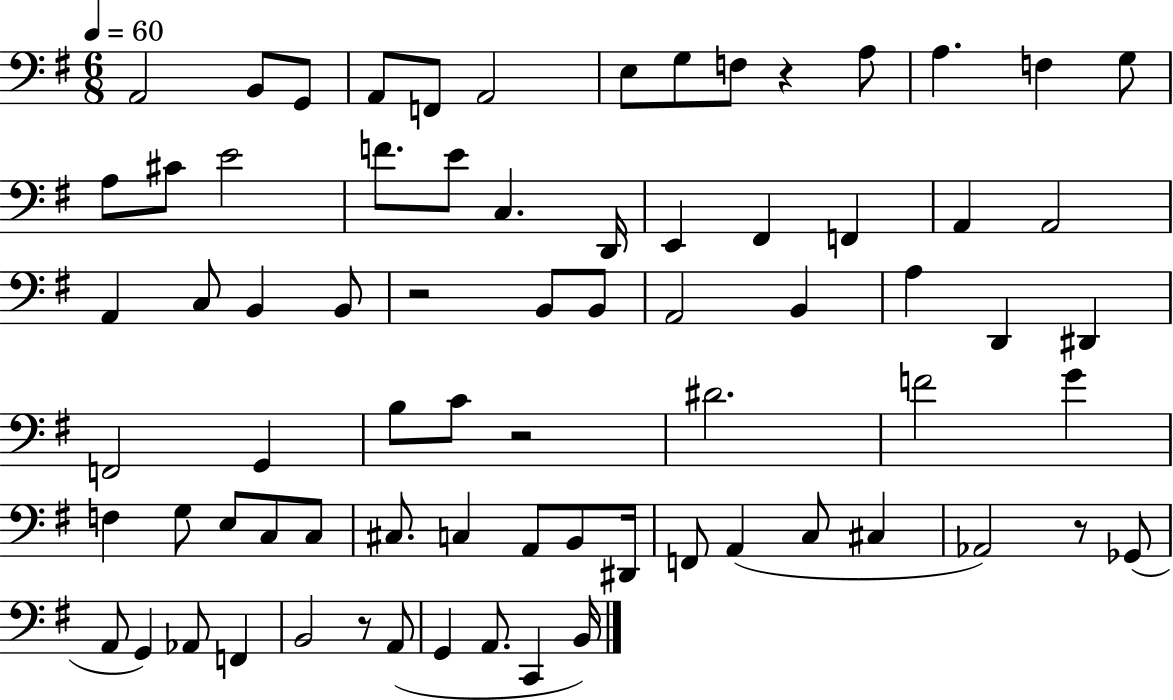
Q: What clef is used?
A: bass